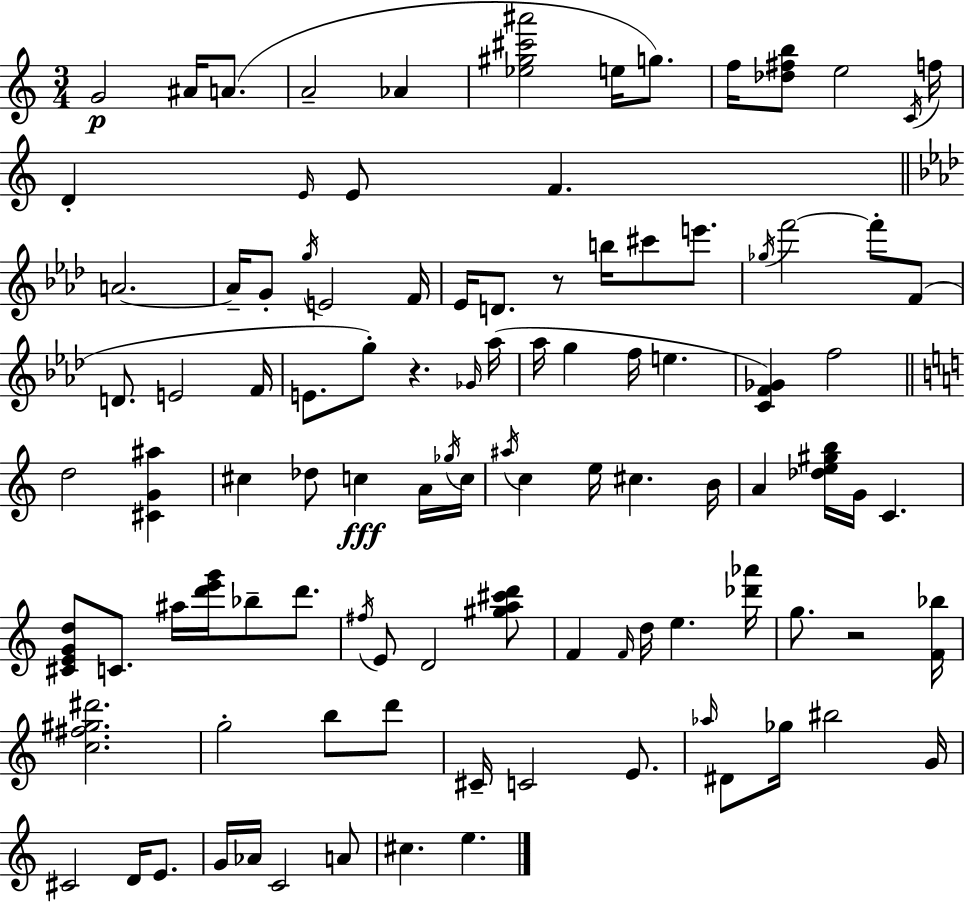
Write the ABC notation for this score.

X:1
T:
M:3/4
L:1/8
K:Am
!p!G4 ^A/2 (=A3/2 | !tenuto!A4 _A2 | [_e^g^c'^a']4 =e/2 =g3/2) | f/2 [_d^fb] e4 {/C/2} =f/2 |
.D2 {E/2} E F3 ||
K:Fm
=A6- | !tenuto!=A/2 .G {/g/2} =E4 F/2 | E/2 =D3/2 z =b/2 ^c' =e'3/2 | {/_g/2} f'4- .f' (F |
=D3/2 =E4 F/2 | =E3/2 .g) z3 {_G/2} (a/2 | a/2 g2 f/2 =e3 | [CF_G]2) f4 ||
K:C
d4 [^CG^a]2 | ^c2 _d !fff!=c2 A/2 {/_g/2} =c/2 | {/^a/2} c2 e/2 ^c3 B/2 | A2 [_de^gb]/2 =G/2 C3 |
[^CEGd] =C3/2 ^a/2 [d'e'g']/2 !tenuto!_b d'3/2 | {/^f/2} E D4 [^ga^c'd'] | F2 {F/2} d/2 e3 [_d'_a']/2 | g3/2 z4 [F_b]/2 |
[c^f^g^d']6 | .g4 b d' | !tenuto!^C/2 =C4 E3/2 | {_a/2} ^D _g/2 ^b4 =G/2 |
^C4 D/2 E3/2 | G/2 _A/2 C4 =A | ^c3 e3 |]